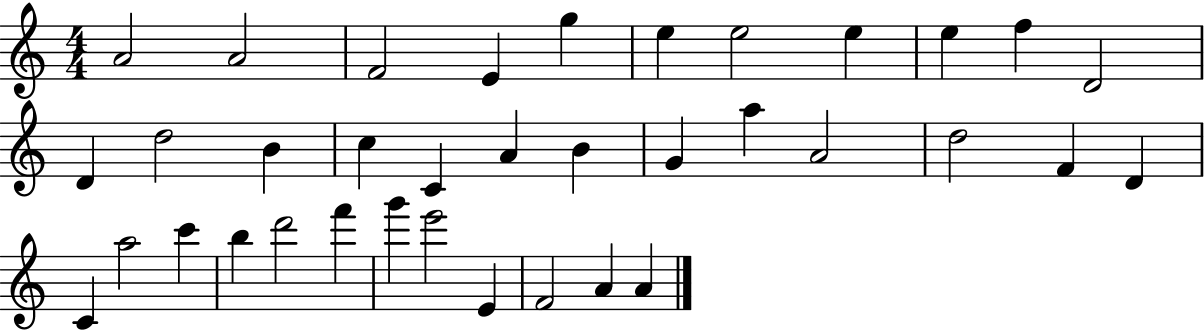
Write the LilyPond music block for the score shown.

{
  \clef treble
  \numericTimeSignature
  \time 4/4
  \key c \major
  a'2 a'2 | f'2 e'4 g''4 | e''4 e''2 e''4 | e''4 f''4 d'2 | \break d'4 d''2 b'4 | c''4 c'4 a'4 b'4 | g'4 a''4 a'2 | d''2 f'4 d'4 | \break c'4 a''2 c'''4 | b''4 d'''2 f'''4 | g'''4 e'''2 e'4 | f'2 a'4 a'4 | \break \bar "|."
}